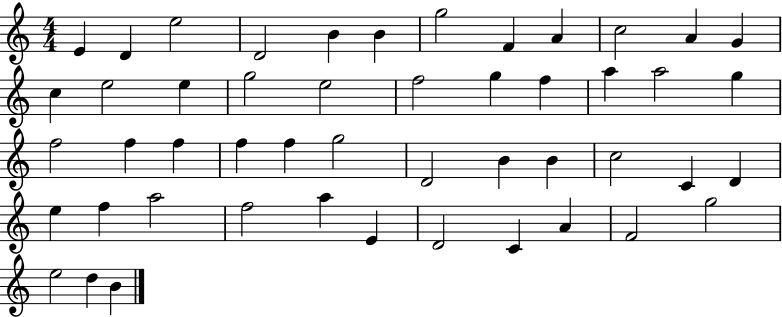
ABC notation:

X:1
T:
M:4/4
L:1/8
K:C
E2 D2 e4 | D4 B2 B2 | g4 F2 A2 | c4 A2 G2 |
c2 e4 e2 | g4 e4 | f4 g2 f2 | a2 a4 g2 |
f4 f2 f2 | f2 f2 g4 | D4 B2 B2 | c4 C2 D2 |
e2 f2 a4 | f4 a2 E2 | D4 C2 A2 | F4 g4 |
e4 d2 B2 |]